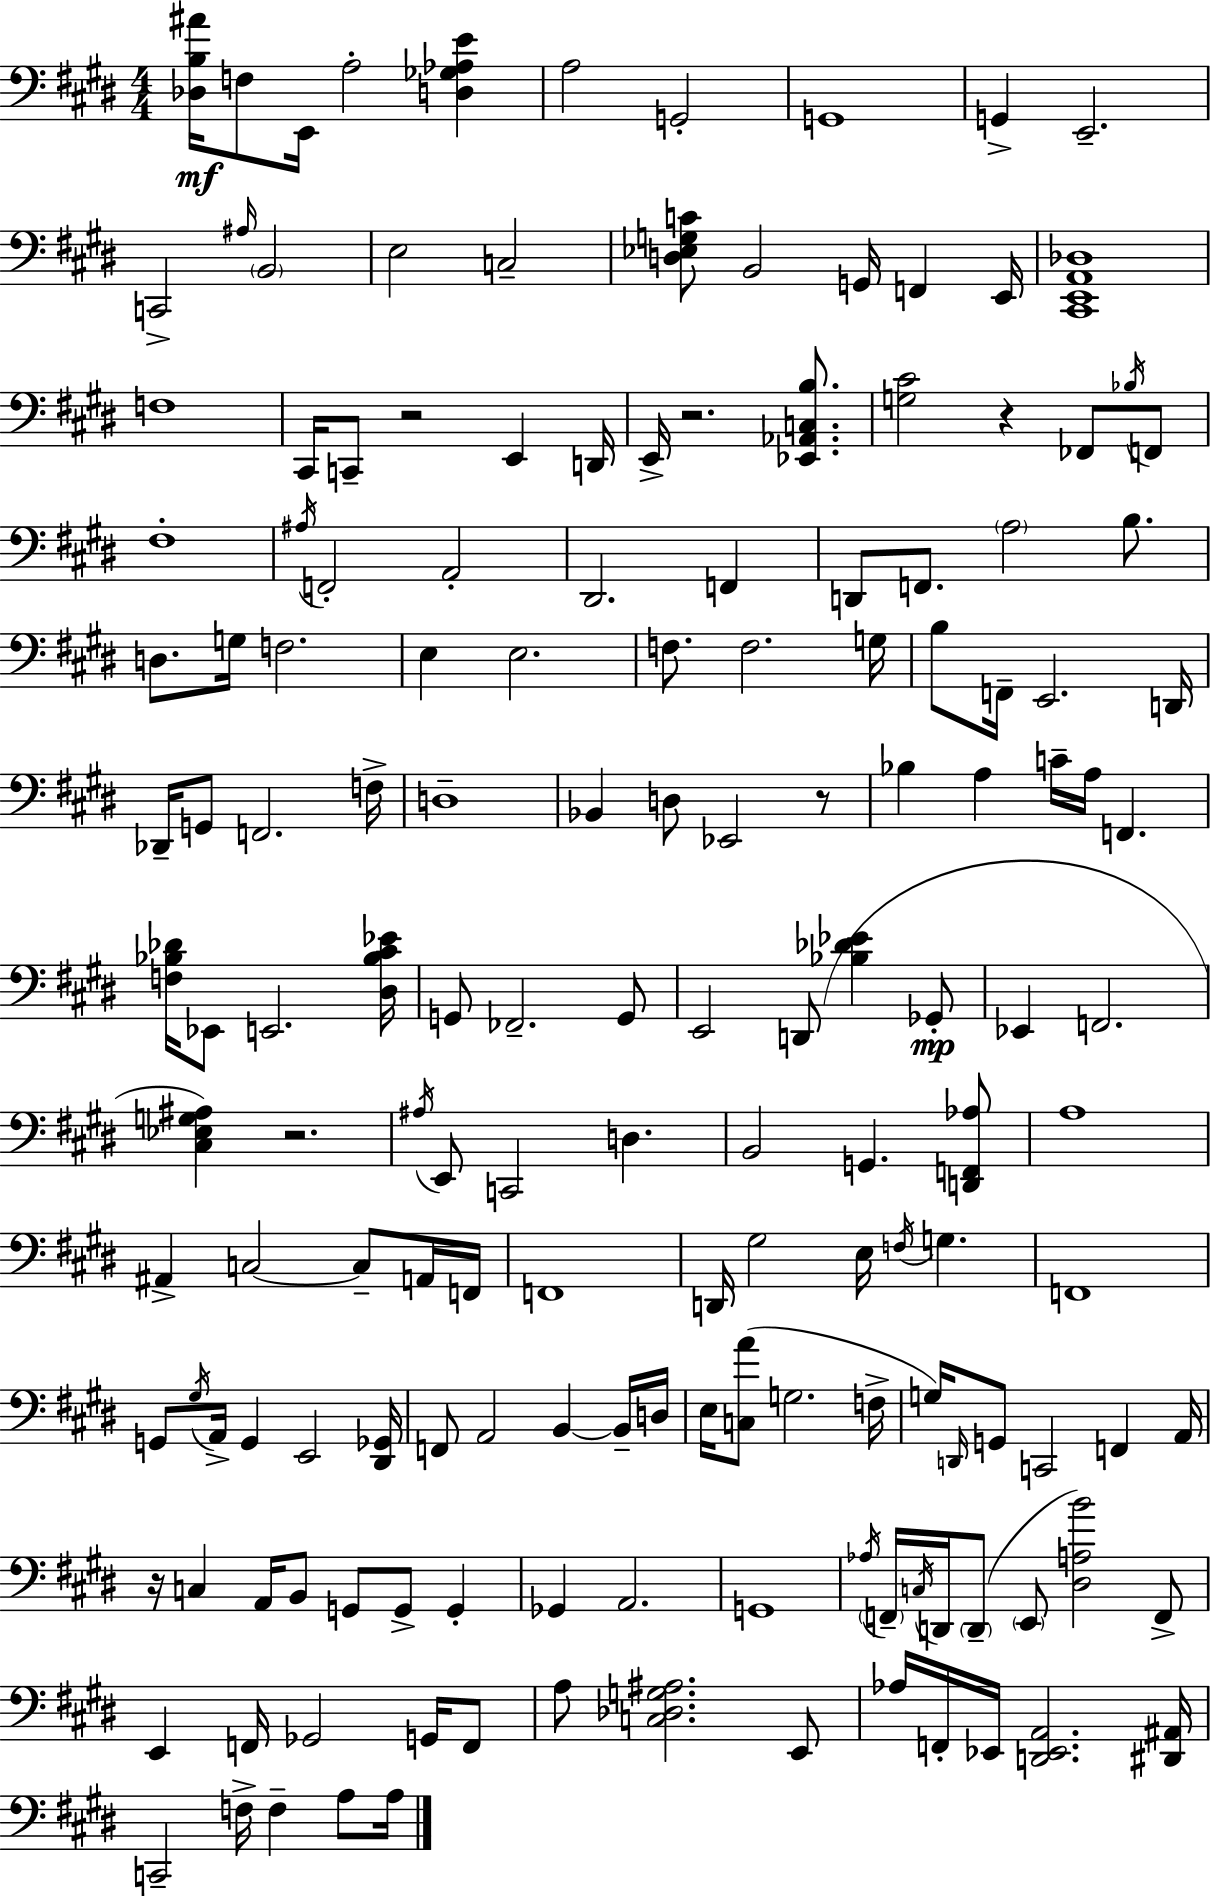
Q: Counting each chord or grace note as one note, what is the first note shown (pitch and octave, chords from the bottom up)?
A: [Db3,B3,A#4]